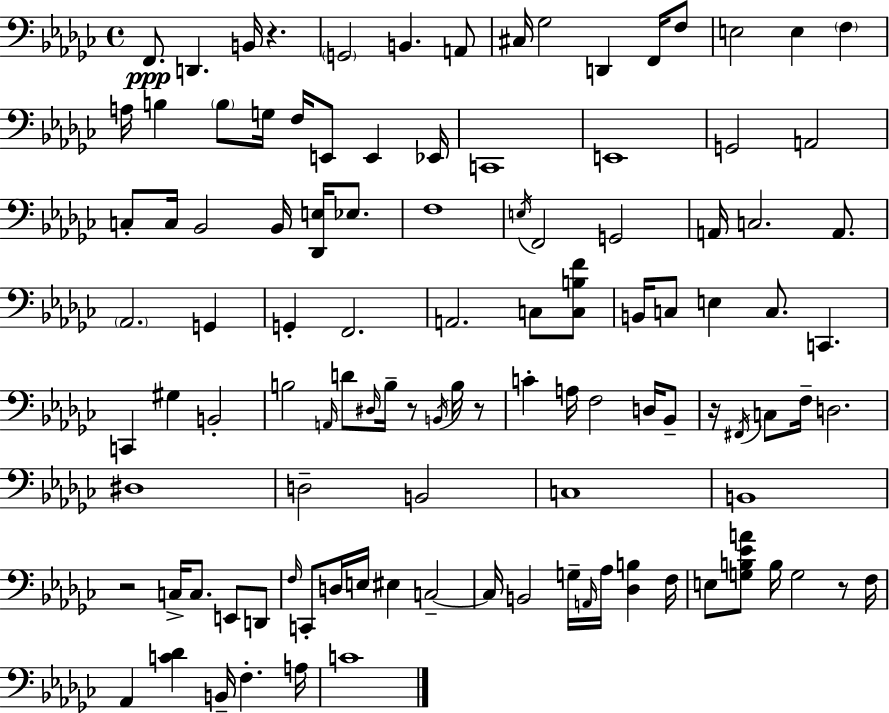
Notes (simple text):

F2/e. D2/q. B2/s R/q. G2/h B2/q. A2/e C#3/s Gb3/h D2/q F2/s F3/e E3/h E3/q F3/q A3/s B3/q B3/e G3/s F3/s E2/e E2/q Eb2/s C2/w E2/w G2/h A2/h C3/e C3/s Bb2/h Bb2/s [Db2,E3]/s Eb3/e. F3/w {E3/s} F2/h G2/h A2/s C3/h. A2/e. Ab2/h. G2/q G2/q F2/h. A2/h. C3/e [C3,B3,F4]/e B2/s C3/e E3/q C3/e. C2/q. C2/q G#3/q B2/h B3/h {A2/s} D4/e {D#3/s} B3/s R/e {B2/s} B3/s R/e C4/q A3/s F3/h D3/s Bb2/e R/s {F#2/s} C3/e F3/s D3/h. D#3/w D3/h B2/h C3/w B2/w R/h C3/s C3/e. E2/e D2/e {F3/s} C2/e D3/s E3/s E#3/q C3/h C3/s B2/h G3/s {A2/s} Ab3/s [Db3,B3]/q F3/s E3/e [G3,B3,Eb4,A4]/e B3/s G3/h R/e F3/s Ab2/q [C4,Db4]/q B2/s F3/q. A3/s C4/w